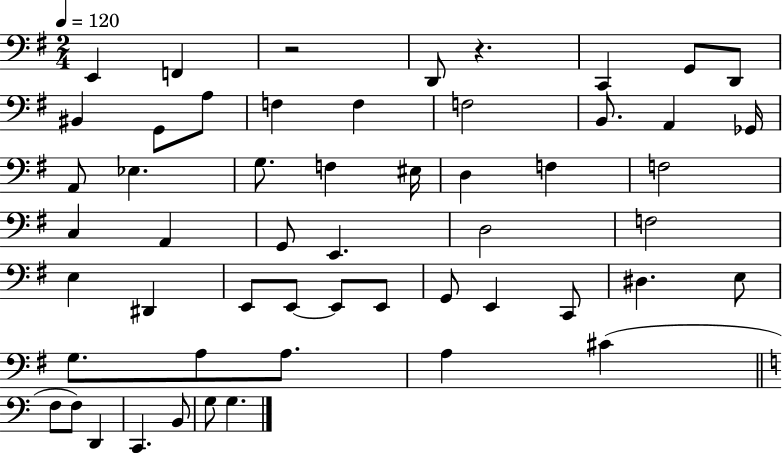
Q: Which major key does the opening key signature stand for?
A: G major